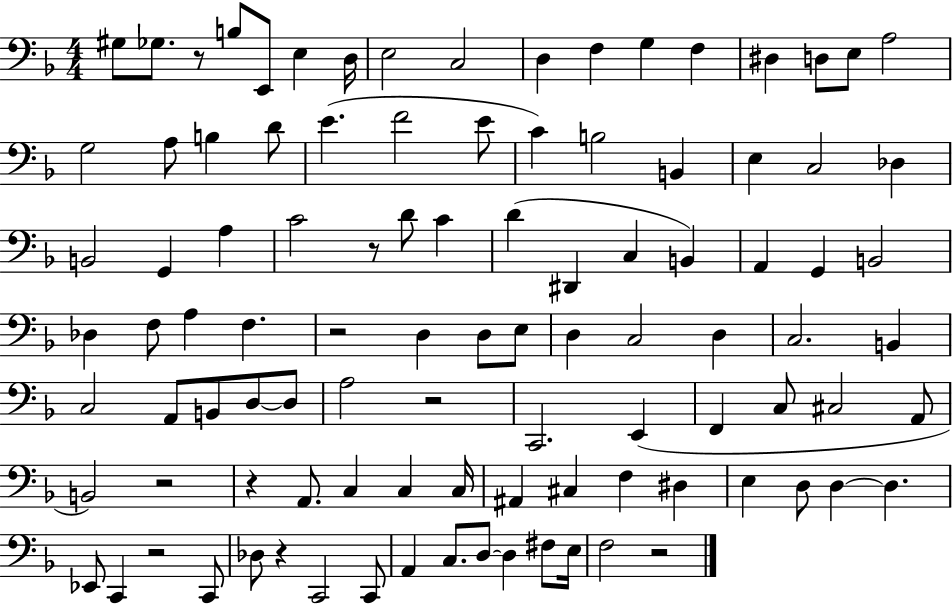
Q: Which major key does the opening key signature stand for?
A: F major